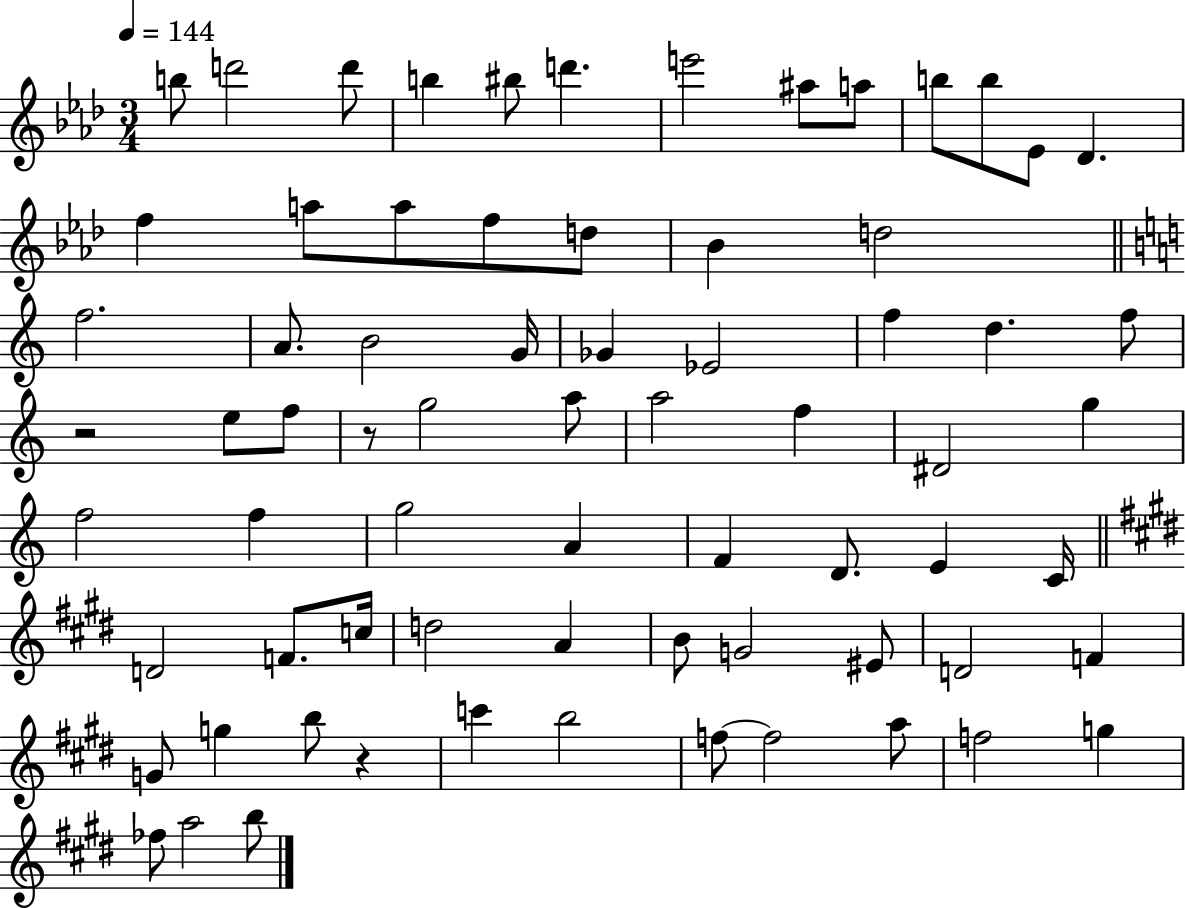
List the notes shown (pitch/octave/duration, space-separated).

B5/e D6/h D6/e B5/q B#5/e D6/q. E6/h A#5/e A5/e B5/e B5/e Eb4/e Db4/q. F5/q A5/e A5/e F5/e D5/e Bb4/q D5/h F5/h. A4/e. B4/h G4/s Gb4/q Eb4/h F5/q D5/q. F5/e R/h E5/e F5/e R/e G5/h A5/e A5/h F5/q D#4/h G5/q F5/h F5/q G5/h A4/q F4/q D4/e. E4/q C4/s D4/h F4/e. C5/s D5/h A4/q B4/e G4/h E#4/e D4/h F4/q G4/e G5/q B5/e R/q C6/q B5/h F5/e F5/h A5/e F5/h G5/q Fb5/e A5/h B5/e